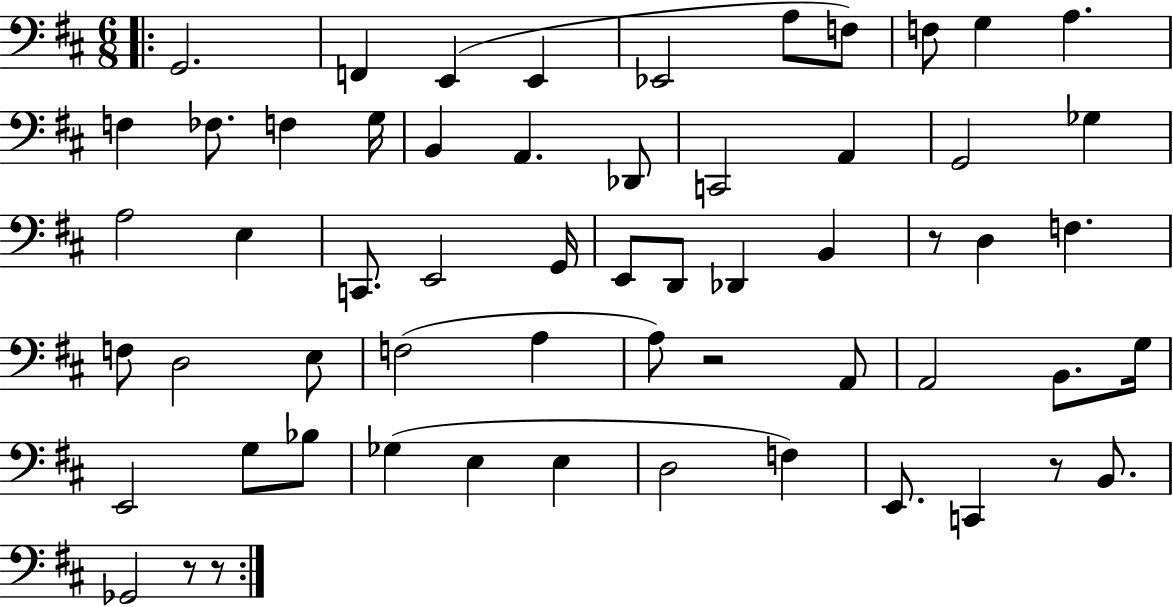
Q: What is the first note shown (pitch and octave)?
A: G2